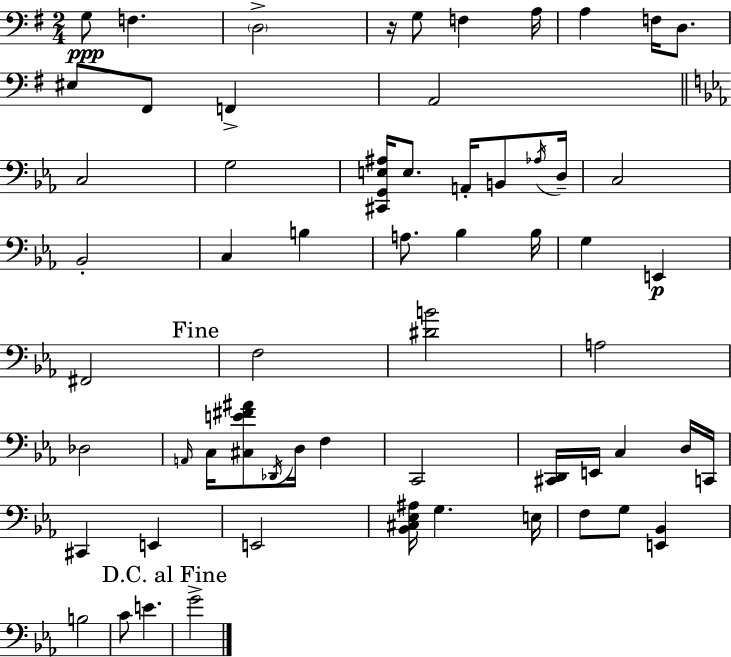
{
  \clef bass
  \numericTimeSignature
  \time 2/4
  \key g \major
  g8\ppp f4. | \parenthesize d2-> | r16 g8 f4 a16 | a4 f16 d8. | \break eis8 fis,8 f,4-> | a,2 | \bar "||" \break \key ees \major c2 | g2 | <cis, g, e ais>16 e8. a,16-. b,8 \acciaccatura { aes16 } d16-- | c2 | \break bes,2-. | c4 b4 | a8. bes4 bes16 | g4 e,4\p | \break fis,2 | \once \override Score.RehearsalMark.break-visibility = #begin-of-line-invisible \once \override Score.RehearsalMark.self-alignment-X = #RIGHT \mark "Fine" f2 | <dis' b'>2 | a2 | \break des2 | \grace { a,16 } c16 <cis e' fis' ais'>8 \acciaccatura { des,16 } d16 f4 | c,2 | <cis, d,>16 e,16 c4 d16 c,16 | \break cis,4 e,4 | e,2 | <bes, cis ees ais>16 g4. e16 | f8 g8 <e, bes,>4 | \break b2 | c'8 e'4. | g'2-> | \once \override Score.RehearsalMark.break-visibility = #begin-of-line-invisible \once \override Score.RehearsalMark.self-alignment-X = #RIGHT \mark "D.C. al Fine" \bar "|."
}